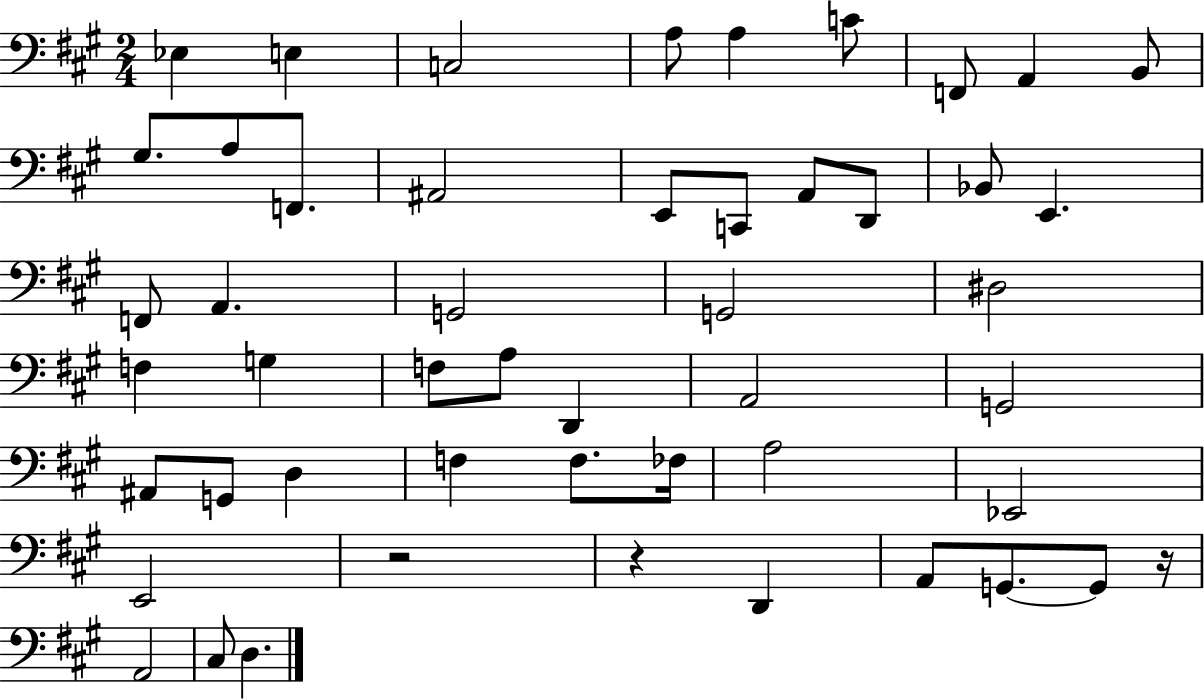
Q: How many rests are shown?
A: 3